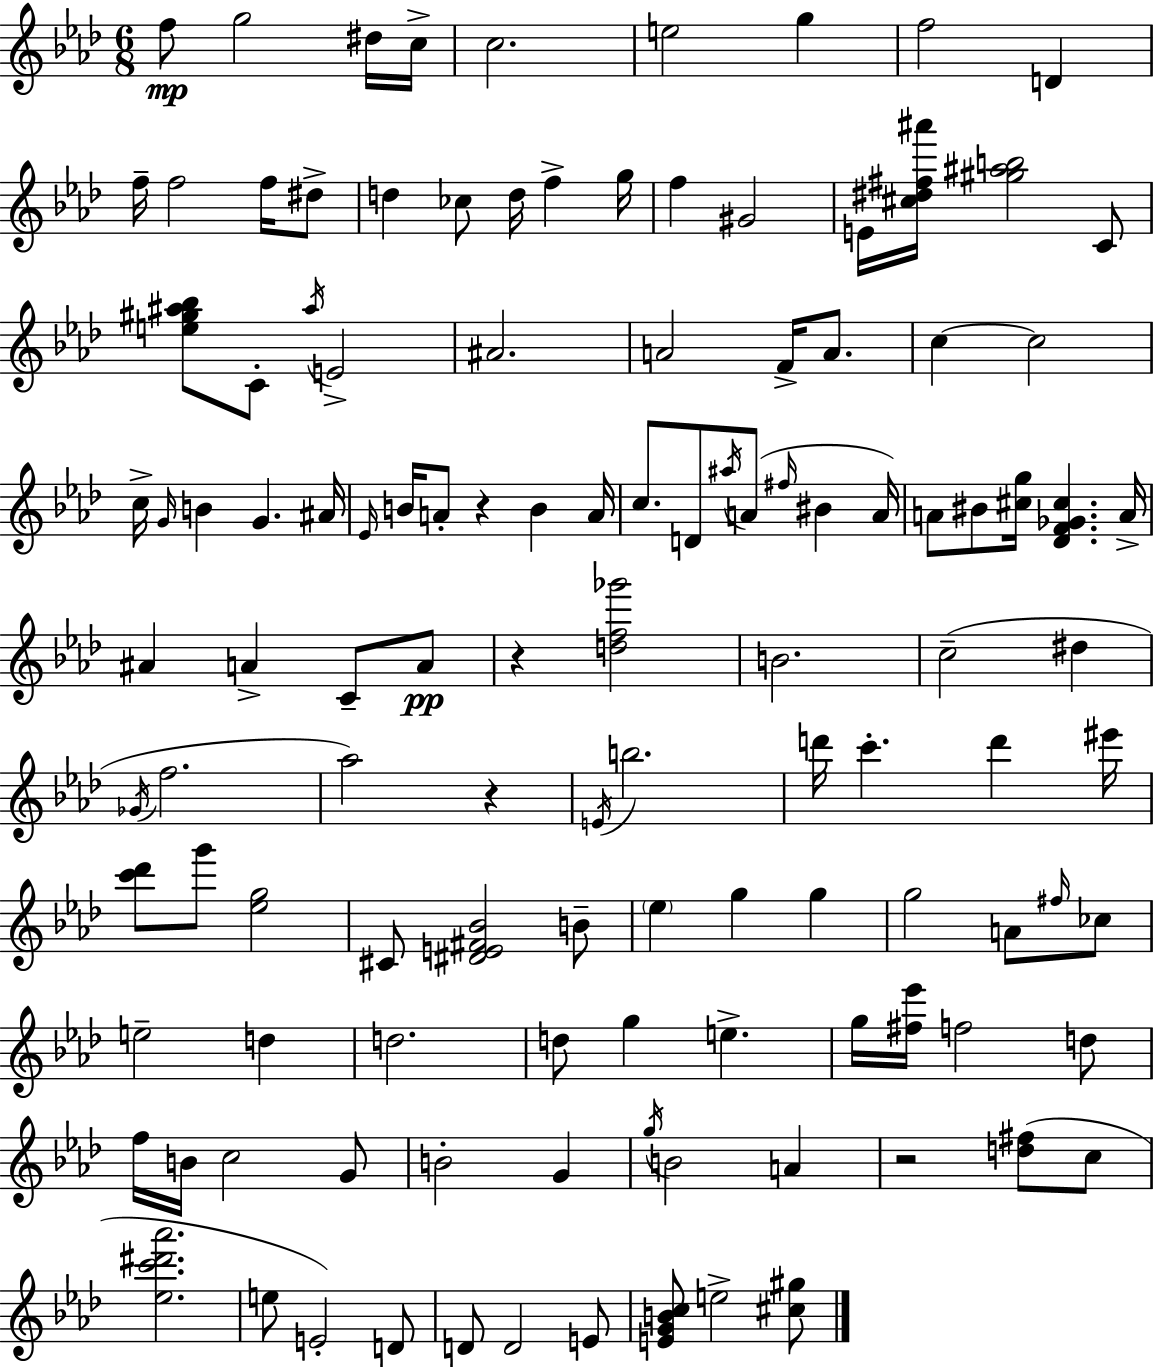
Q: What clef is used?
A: treble